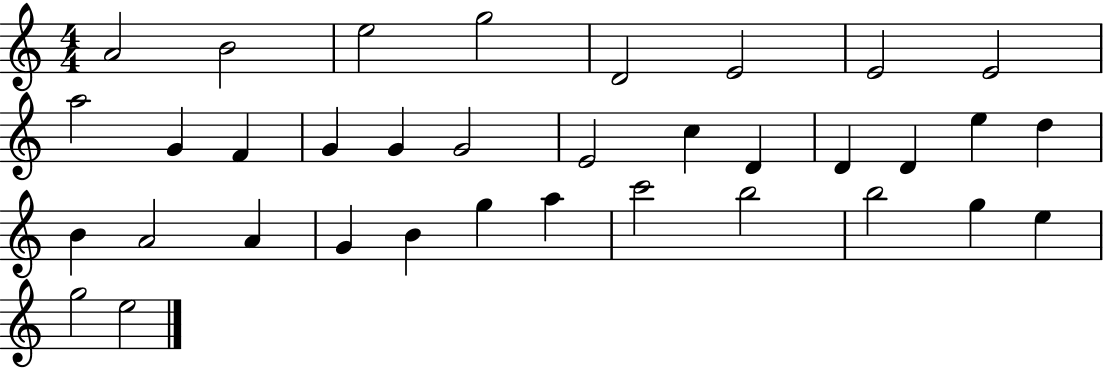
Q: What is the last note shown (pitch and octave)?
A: E5